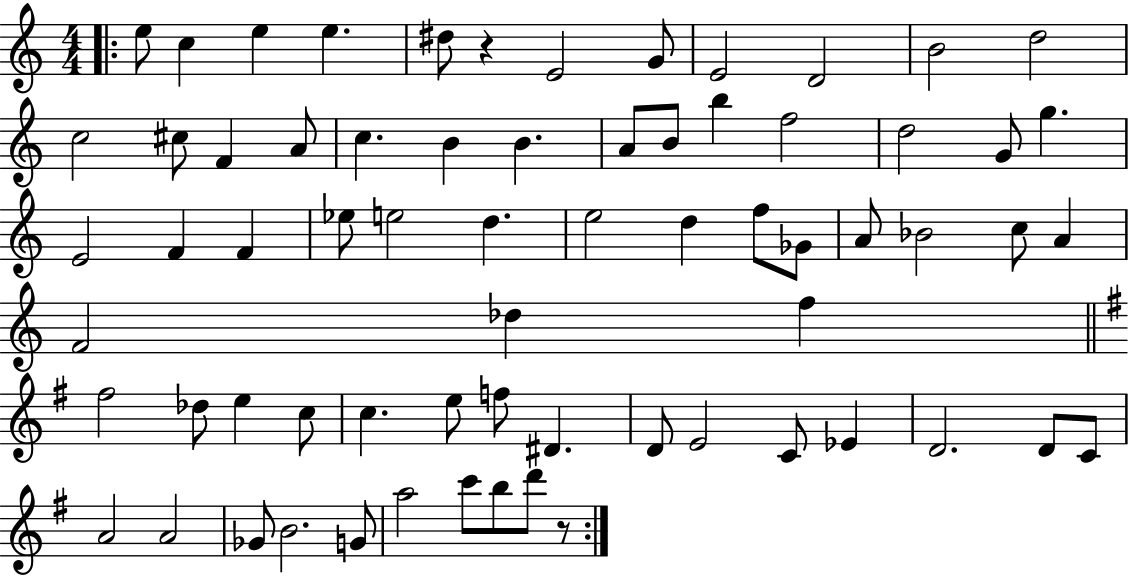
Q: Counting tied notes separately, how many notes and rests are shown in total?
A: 68